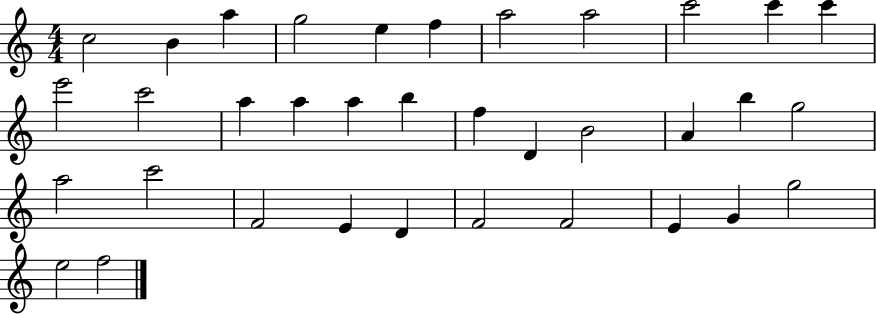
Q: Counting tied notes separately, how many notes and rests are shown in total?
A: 35